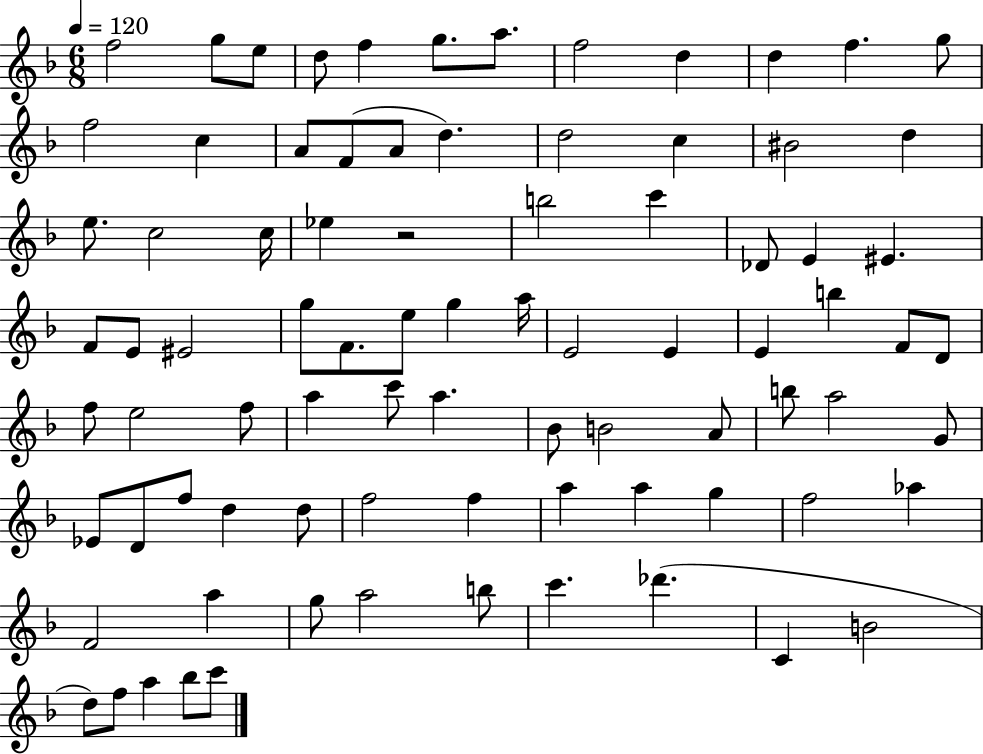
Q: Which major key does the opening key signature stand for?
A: F major